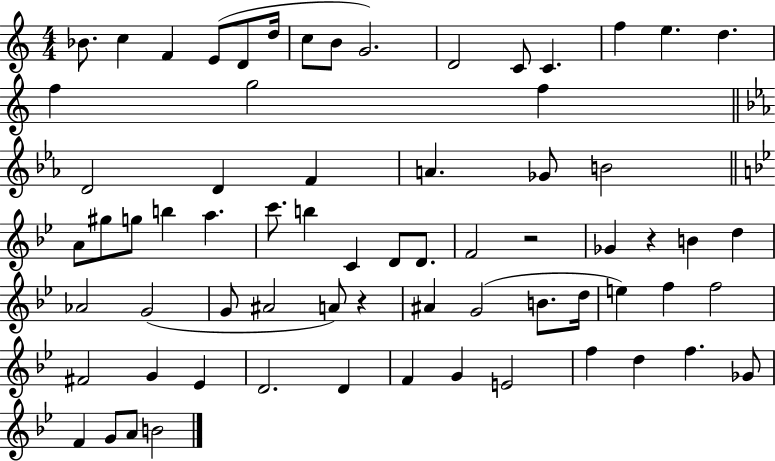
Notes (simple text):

Bb4/e. C5/q F4/q E4/e D4/e D5/s C5/e B4/e G4/h. D4/h C4/e C4/q. F5/q E5/q. D5/q. F5/q G5/h F5/q D4/h D4/q F4/q A4/q. Gb4/e B4/h A4/e G#5/e G5/e B5/q A5/q. C6/e. B5/q C4/q D4/e D4/e. F4/h R/h Gb4/q R/q B4/q D5/q Ab4/h G4/h G4/e A#4/h A4/e R/q A#4/q G4/h B4/e. D5/s E5/q F5/q F5/h F#4/h G4/q Eb4/q D4/h. D4/q F4/q G4/q E4/h F5/q D5/q F5/q. Gb4/e F4/q G4/e A4/e B4/h